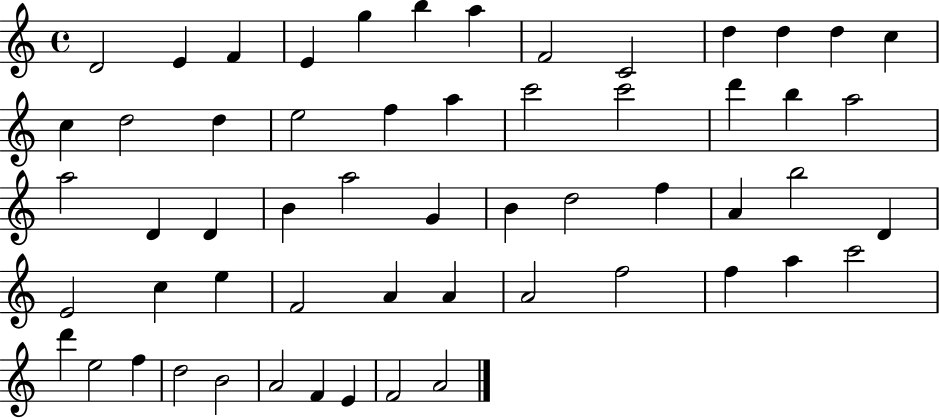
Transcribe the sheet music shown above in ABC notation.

X:1
T:
M:C
L:1/8
K:C
D4 E2 F2 | E2 g2 b2 a2 | F4 C4 | d2 d2 d2 c2 |
c2 d4 d2 | e4 f2 a2 | c'4 c'4 | d'2 b2 a4 |
a4 D2 D2 | B2 a4 G2 | B2 d4 f2 | A2 b4 D2 |
E4 c2 e2 | F4 A2 A2 | A4 f4 | f2 a2 c'4 |
d'2 e4 f2 | d4 B4 | A4 F2 E2 | F4 A4 |]